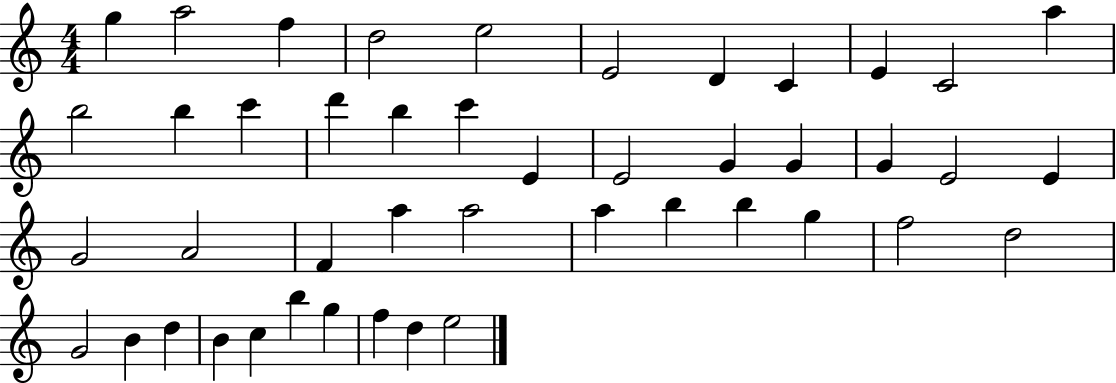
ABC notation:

X:1
T:
M:4/4
L:1/8
K:C
g2 a4 f2 | d4 e4 | E4 D2 C2 | E2 C4 a2 |
b4 b2 c'2 | d'2 b2 c'2 E2 | E4 G2 G2 | G2 E4 E2 |
G4 A4 | F2 a2 a4 | a2 b2 b2 g2 | f4 d4 |
G4 B2 d2 | B2 c2 b2 g2 | f2 d2 e4 |]